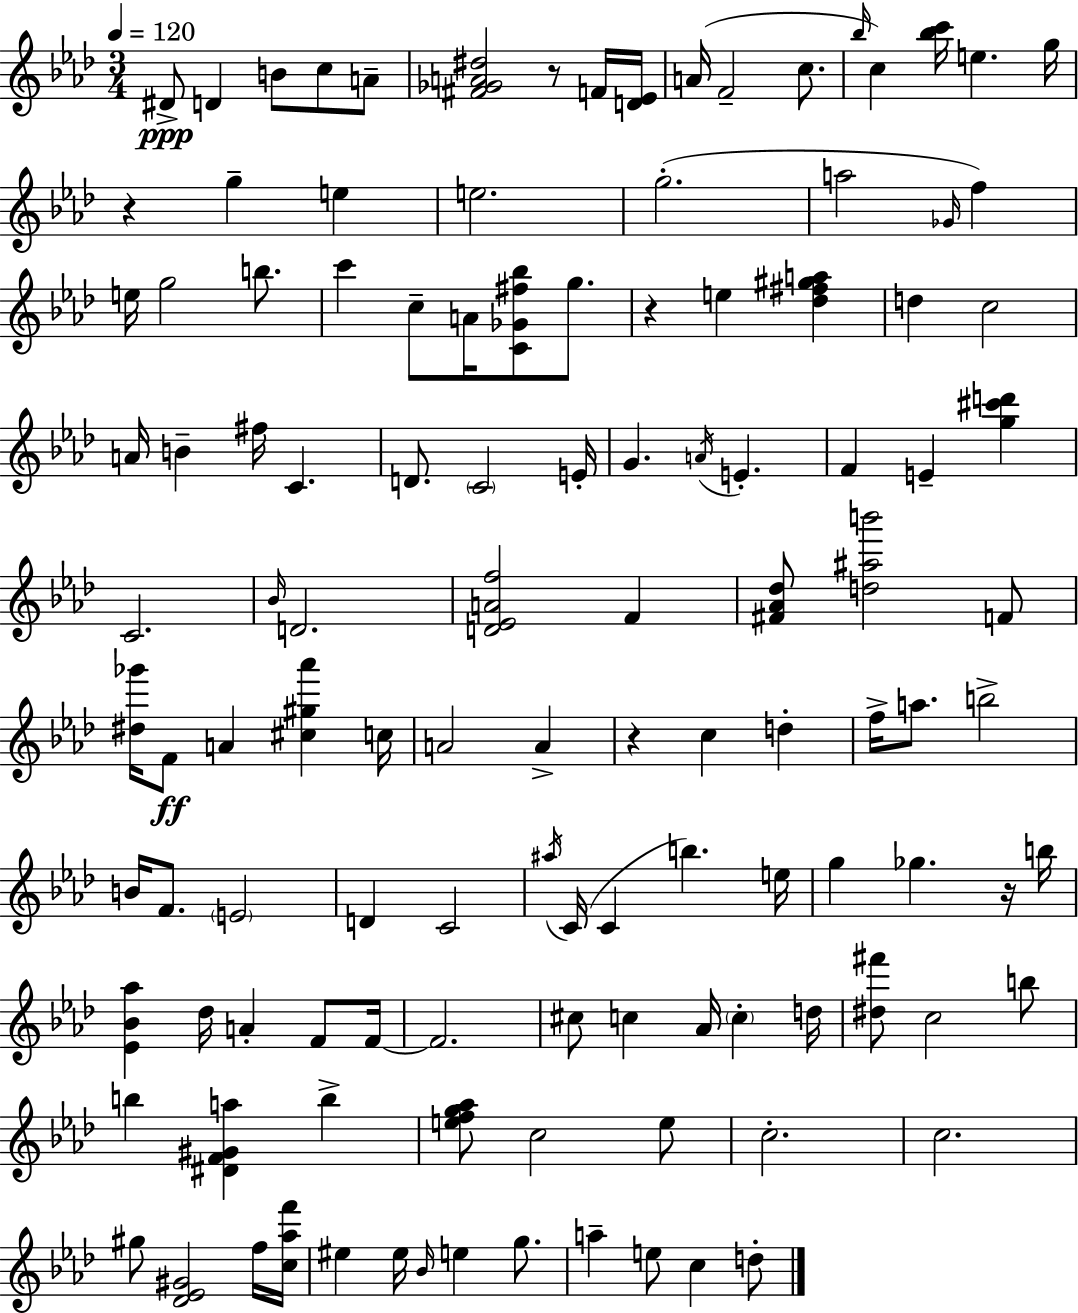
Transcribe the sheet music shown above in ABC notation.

X:1
T:
M:3/4
L:1/8
Q:1/4=120
K:Fm
!ppp!!accent!^D =D2 =B c !tenuto!=A | [^F_G=A^d]4 z =F/2 [=DE]/2 | (=A/2 !tenuto!F4 c3/2 | {b/2} c2) [bc']/2 =e3 g/2 |
z2 !tenuto!g2 =e2 | =e6 | (.g6 | =a4 {_G/2} f2) |
=e/2 g4 =b3/2 | c'2 !tenuto!c =A/2 [C_G^fb] =g3/2 | z2 =e2 [d^f^g=a]2 | =d2 c4 |
=A/2 !tenuto!=B2 ^f/2 C3 | =D3/2 C4 .=E/2 | G3 {/=A/2} .=E3 | F2 !tenuto!=E2 [g^c'=d']2 |
C6 | {B/2} =D6 | [=DE=Af]4 F2 | [^FAd] [=d^a=b']4 =F |
[^d_g']/2 !ff!F =A2 [^c^g_a']2 =c/2 | =A4 !accent!=A2 | z2 c2 .=d2 | !accent!f/2 =a3/2 !accent!=b4 |
=B/2 F3/2 =E4 | =D2 C4 | {/^a/2} (C/2 C2 =b3) =e/2 | g2 _g3 z/2 =b/2 |
[EBa]2 d/2 .=A2 F F/2- | F6 | ^c =c2 A/2 .=c2 =d/2 | [^d^f'] c4 =b |
=b2 [^DF^G=a]2 !accent!=b2 | [=efga] c4 =e | .c6 | c6 |
^g [DE^G]4 f/2 [caf']/2 | ^e2 ^e/2 {B/2} =e2 g3/2 | !tenuto!=a2 =e c2 .=d |]